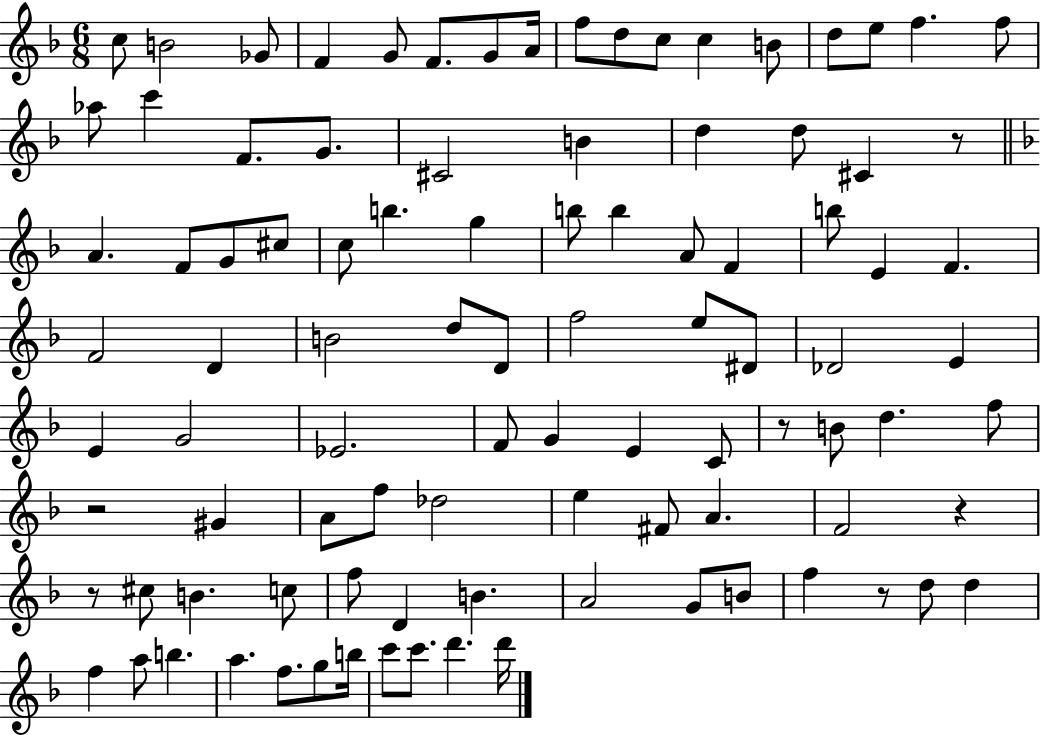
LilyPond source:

{
  \clef treble
  \numericTimeSignature
  \time 6/8
  \key f \major
  c''8 b'2 ges'8 | f'4 g'8 f'8. g'8 a'16 | f''8 d''8 c''8 c''4 b'8 | d''8 e''8 f''4. f''8 | \break aes''8 c'''4 f'8. g'8. | cis'2 b'4 | d''4 d''8 cis'4 r8 | \bar "||" \break \key f \major a'4. f'8 g'8 cis''8 | c''8 b''4. g''4 | b''8 b''4 a'8 f'4 | b''8 e'4 f'4. | \break f'2 d'4 | b'2 d''8 d'8 | f''2 e''8 dis'8 | des'2 e'4 | \break e'4 g'2 | ees'2. | f'8 g'4 e'4 c'8 | r8 b'8 d''4. f''8 | \break r2 gis'4 | a'8 f''8 des''2 | e''4 fis'8 a'4. | f'2 r4 | \break r8 cis''8 b'4. c''8 | f''8 d'4 b'4. | a'2 g'8 b'8 | f''4 r8 d''8 d''4 | \break f''4 a''8 b''4. | a''4. f''8. g''8 b''16 | c'''8 c'''8. d'''4. d'''16 | \bar "|."
}